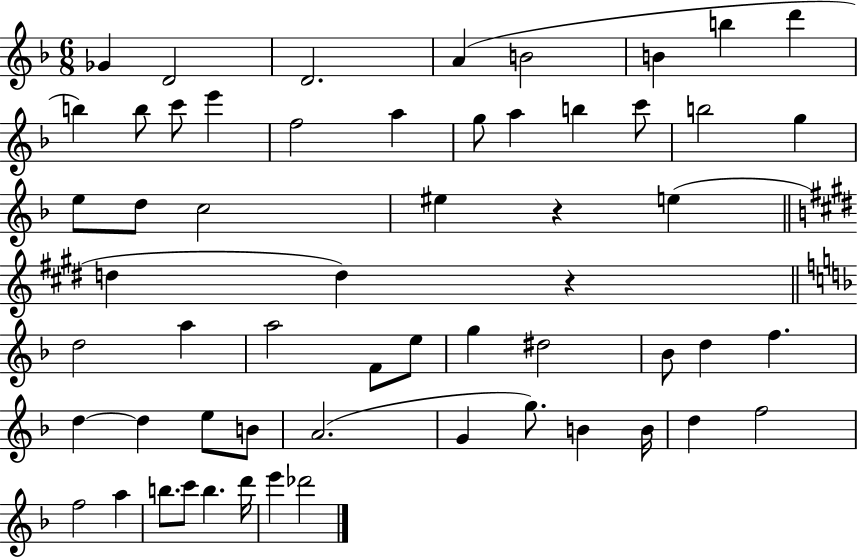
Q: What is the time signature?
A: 6/8